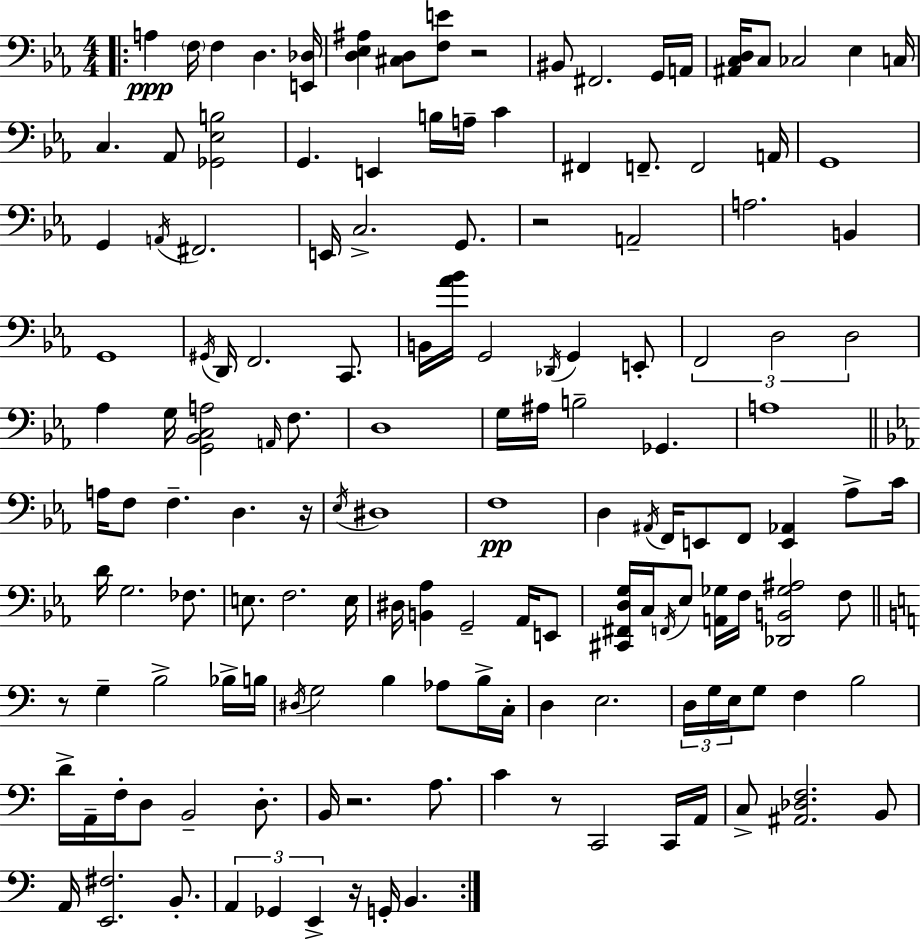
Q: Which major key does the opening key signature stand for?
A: Eb major